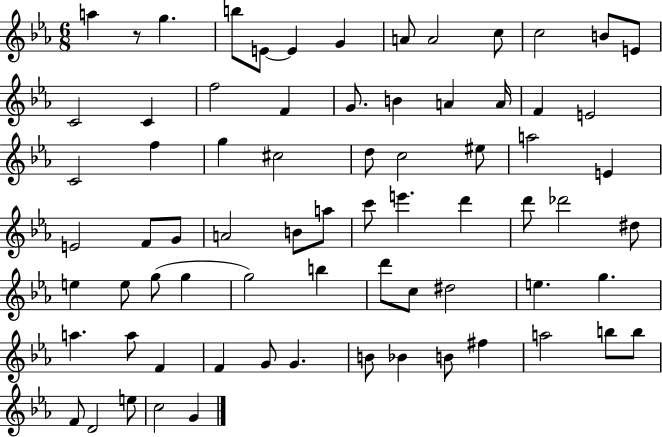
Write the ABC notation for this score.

X:1
T:
M:6/8
L:1/8
K:Eb
=a2 z g3 | =b =E- =E2 G2 | =A =A4 c | c4 =B =E |
C4 C2 | f4 F2 | G3/2 =B2 =A2 =A/2 | F2 =E4 |
C4 f2 | g2 ^c4 | d c4 ^e | =a4 =E2 |
=E4 F G | =A4 =B =a | c' =e'3 d'2 | d' _d'4 ^d |
=e2 =e (g g2 | g4) =b2 | d' c ^d4 | =e3 g3 |
=a3 =a F2 | F2 G G3 | =B _B2 =B ^f2 | =a4 =b =b |
F D4 =e | c4 G2 |]